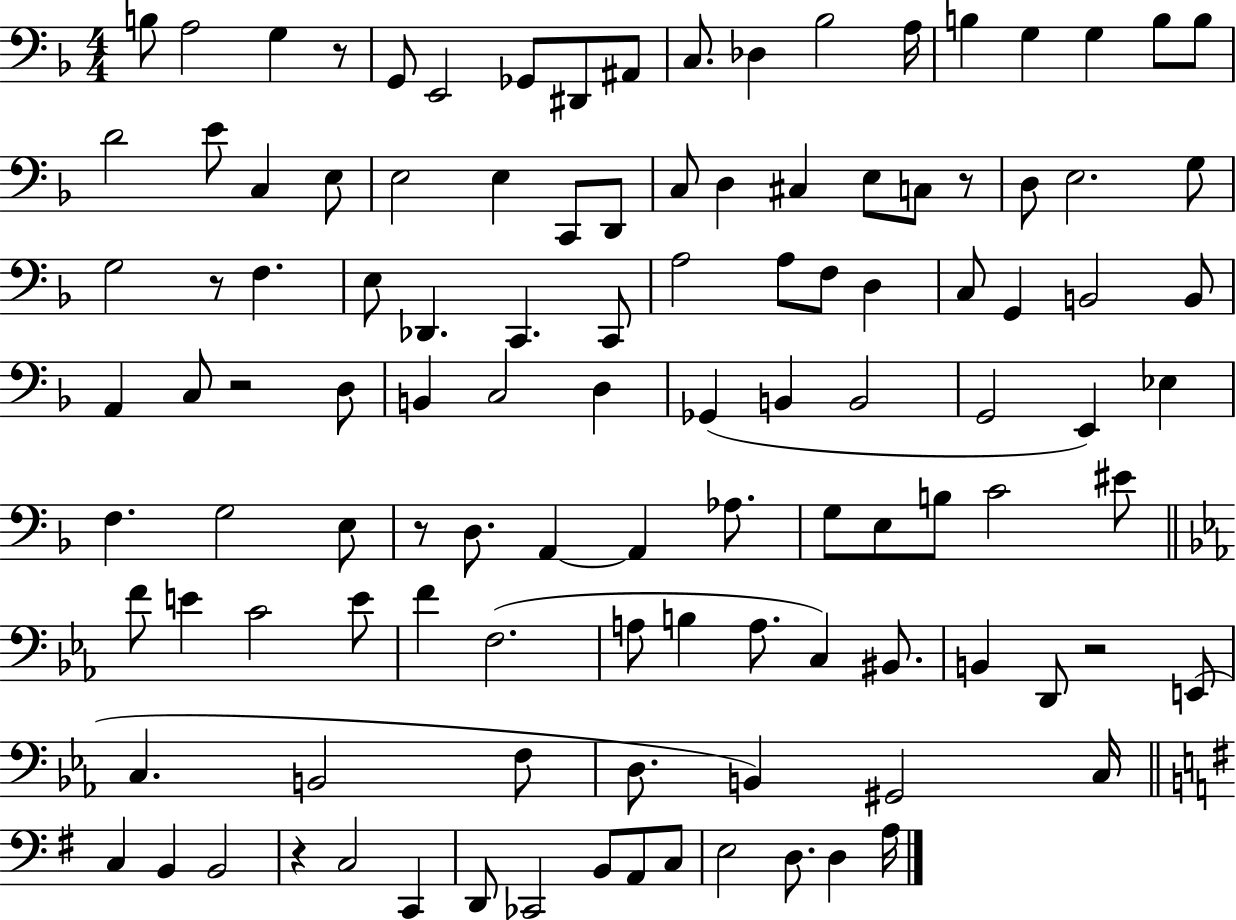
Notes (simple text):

B3/e A3/h G3/q R/e G2/e E2/h Gb2/e D#2/e A#2/e C3/e. Db3/q Bb3/h A3/s B3/q G3/q G3/q B3/e B3/e D4/h E4/e C3/q E3/e E3/h E3/q C2/e D2/e C3/e D3/q C#3/q E3/e C3/e R/e D3/e E3/h. G3/e G3/h R/e F3/q. E3/e Db2/q. C2/q. C2/e A3/h A3/e F3/e D3/q C3/e G2/q B2/h B2/e A2/q C3/e R/h D3/e B2/q C3/h D3/q Gb2/q B2/q B2/h G2/h E2/q Eb3/q F3/q. G3/h E3/e R/e D3/e. A2/q A2/q Ab3/e. G3/e E3/e B3/e C4/h E#4/e F4/e E4/q C4/h E4/e F4/q F3/h. A3/e B3/q A3/e. C3/q B#2/e. B2/q D2/e R/h E2/e C3/q. B2/h F3/e D3/e. B2/q G#2/h C3/s C3/q B2/q B2/h R/q C3/h C2/q D2/e Cb2/h B2/e A2/e C3/e E3/h D3/e. D3/q A3/s